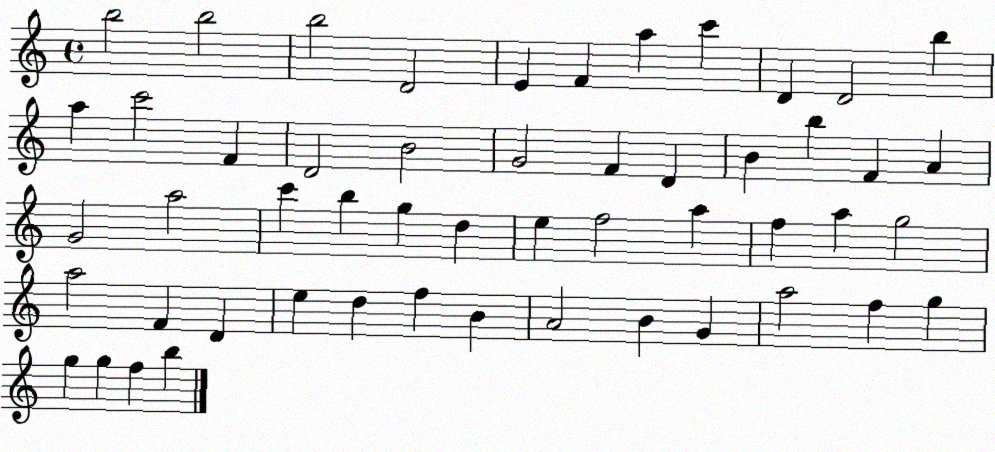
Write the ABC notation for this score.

X:1
T:
M:C
L:1/8
K:C
b4 b4 | b4 D4 | E2 F2 a2 c'2 | D2 D4 b2 |
a2 c'4 F2 | D4 B4 | G4 F2 D2 | B2 b2 F2 A2 |
G4 a4 | c'2 b2 g2 d2 | e2 f4 a2 | f2 a2 g4 |
a4 F2 D2 | e2 d2 f2 B2 | A4 B2 G2 | a4 f2 g2 |
g2 g2 f2 b2 |]